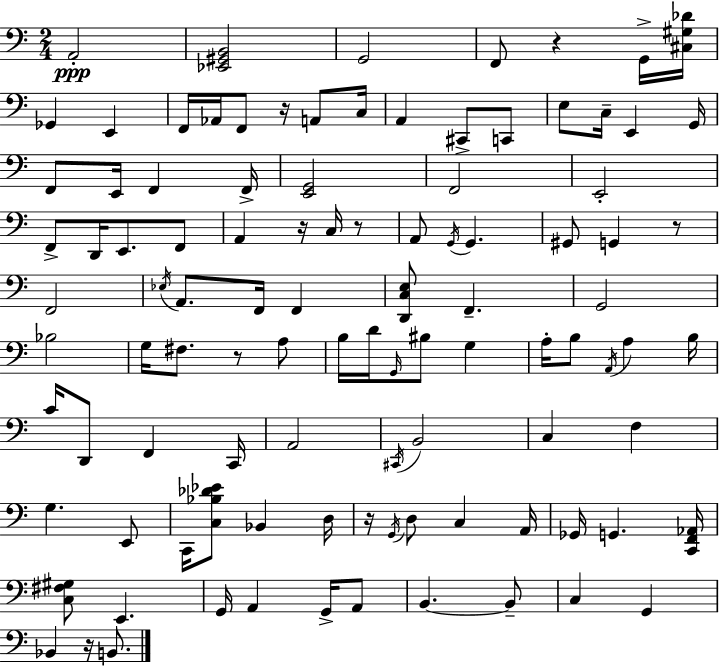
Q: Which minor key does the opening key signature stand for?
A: A minor